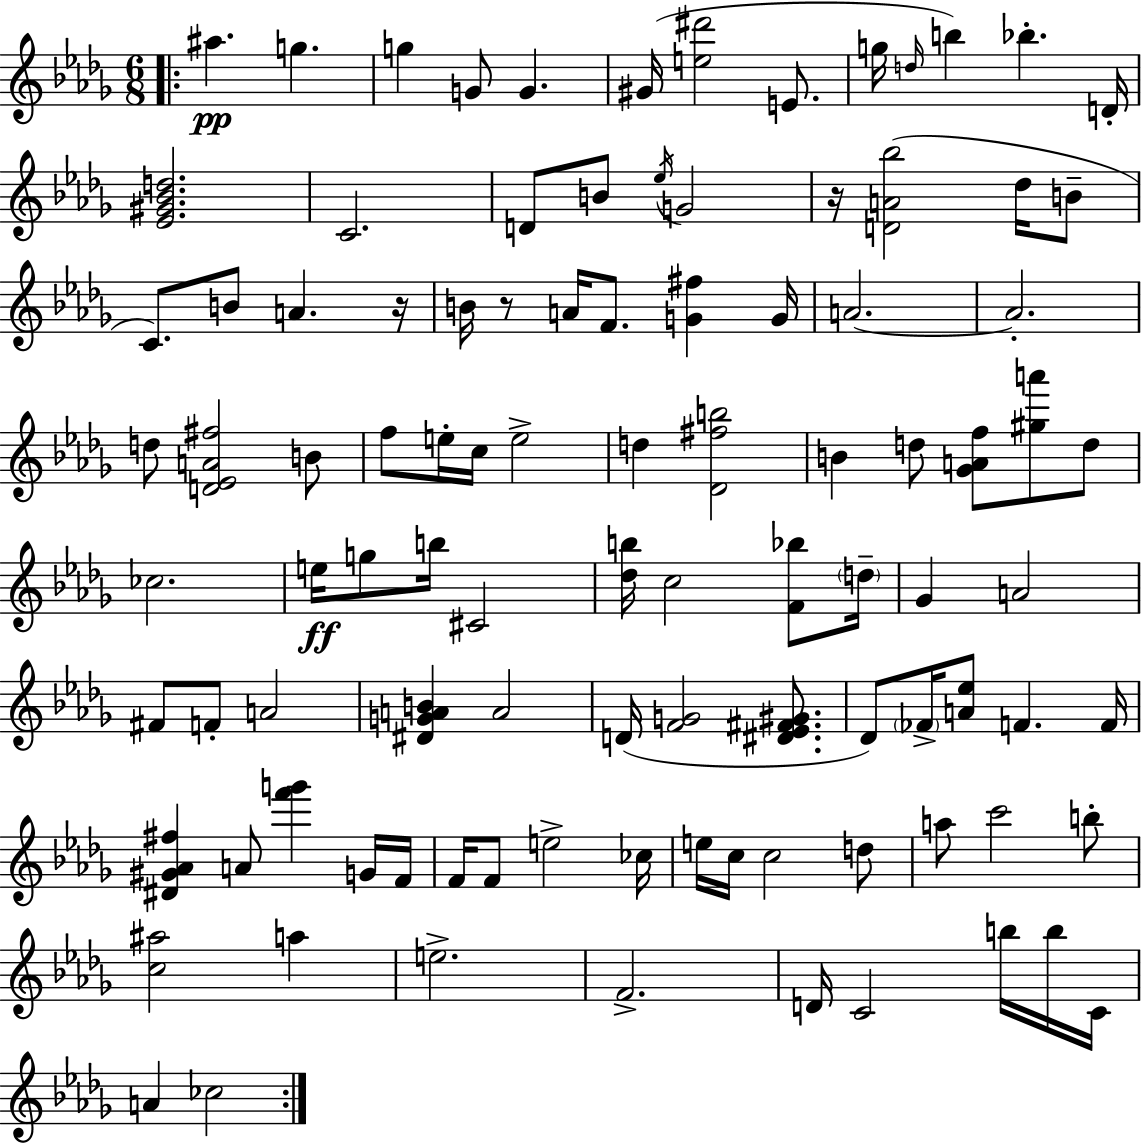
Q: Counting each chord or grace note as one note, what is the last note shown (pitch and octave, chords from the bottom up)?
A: Cb5